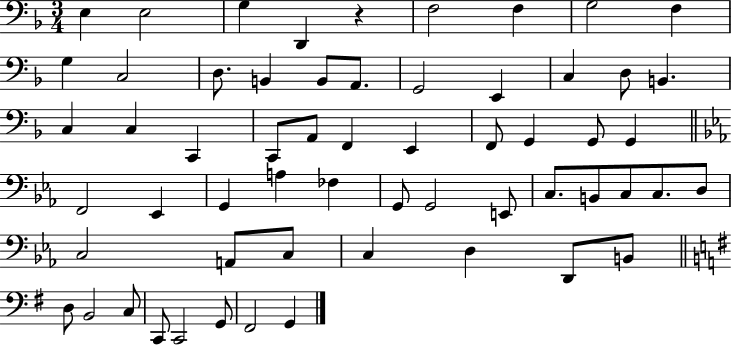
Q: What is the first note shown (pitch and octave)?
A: E3